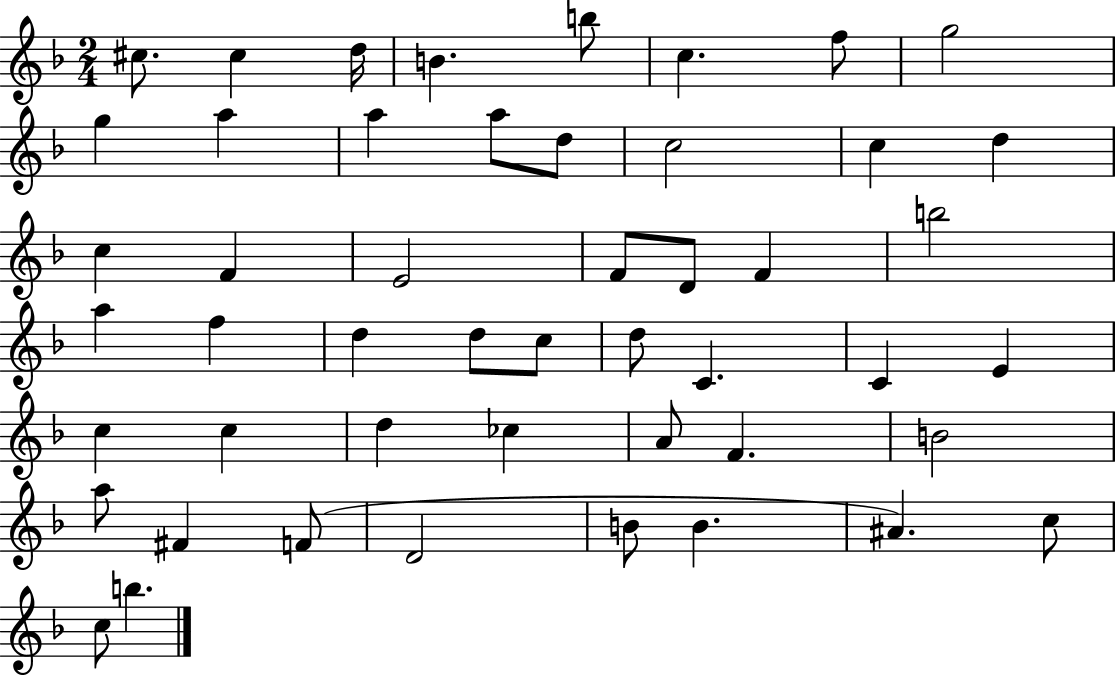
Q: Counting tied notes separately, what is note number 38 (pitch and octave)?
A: F4